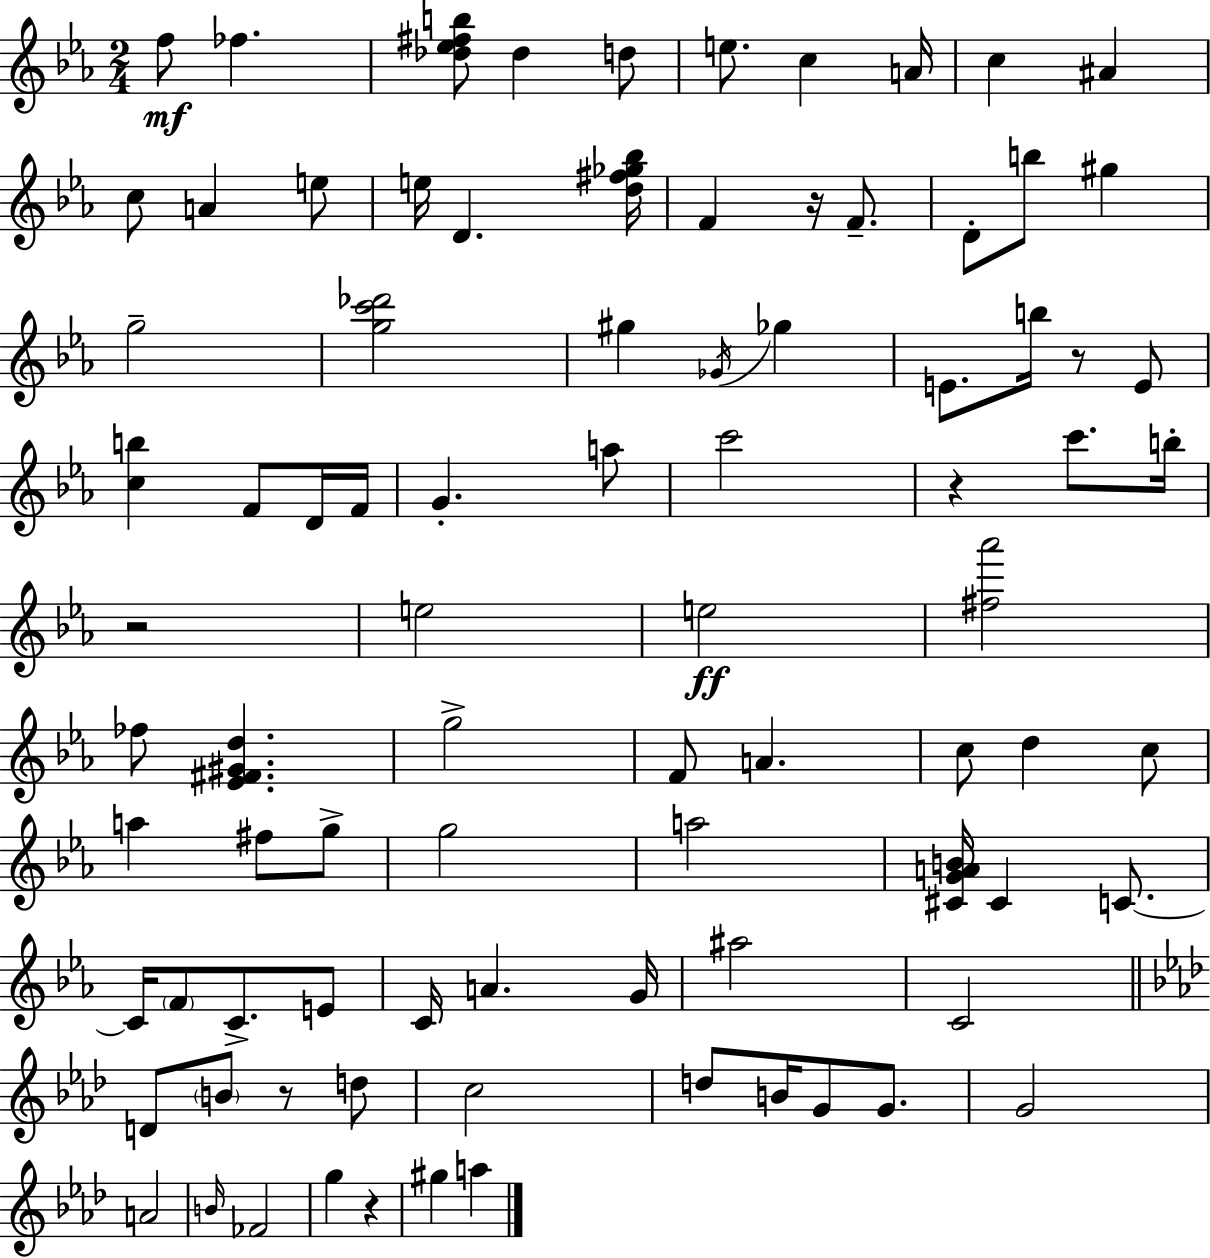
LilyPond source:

{
  \clef treble
  \numericTimeSignature
  \time 2/4
  \key c \minor
  f''8\mf fes''4. | <des'' ees'' fis'' b''>8 des''4 d''8 | e''8. c''4 a'16 | c''4 ais'4 | \break c''8 a'4 e''8 | e''16 d'4. <d'' fis'' ges'' bes''>16 | f'4 r16 f'8.-- | d'8-. b''8 gis''4 | \break g''2-- | <g'' c''' des'''>2 | gis''4 \acciaccatura { ges'16 } ges''4 | e'8. b''16 r8 e'8 | \break <c'' b''>4 f'8 d'16 f'16 | g'4.-. a''8 | c'''2 | r4 c'''8. b''16-. | \break r2 | e''2 | e''2\ff | <fis'' aes'''>2 | \break fes''8 <ees' fis' gis' d''>4. | g''2-> | f'8 a'4. | c''8 d''4 c''8 | \break a''4 fis''8 g''8-> | g''2 | a''2 | <cis' g' a' b'>16 cis'4 c'8.~ | \break c'16 \parenthesize f'8 c'8.-> e'8 | c'16 a'4. g'16 | ais''2 | c'2 | \break \bar "||" \break \key f \minor d'8 \parenthesize b'8 r8 d''8 | c''2 | d''8 b'16 g'8 g'8. | g'2 | \break a'2 | \grace { b'16 } fes'2 | g''4 r4 | gis''4 a''4 | \break \bar "|."
}